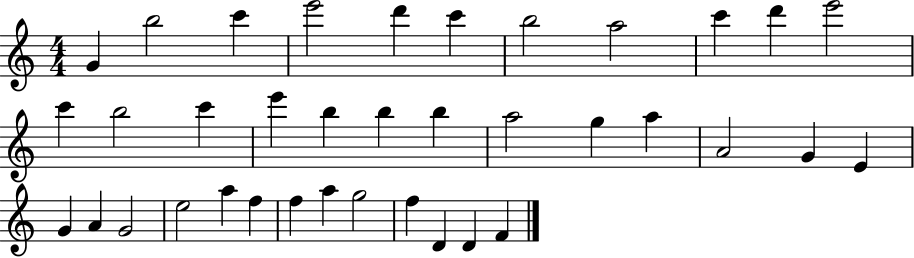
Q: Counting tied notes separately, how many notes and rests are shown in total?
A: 37